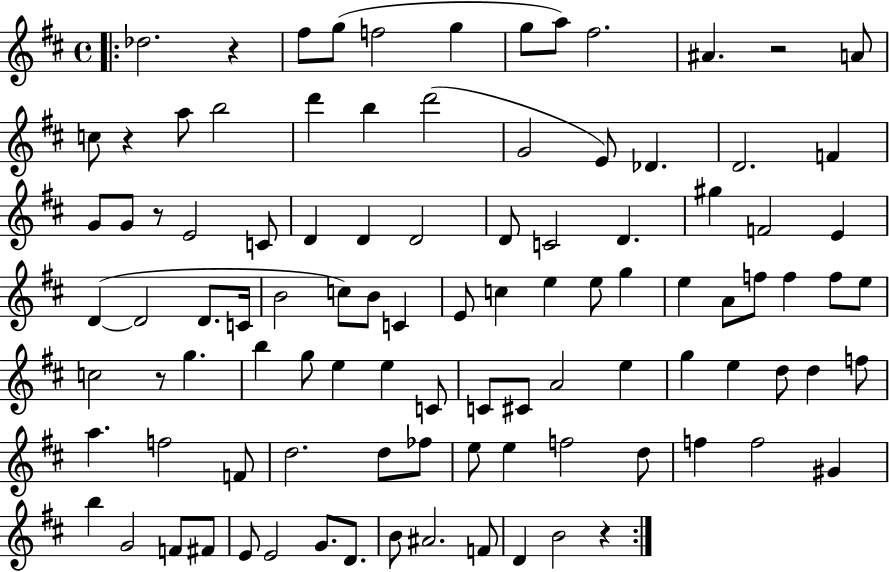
X:1
T:
M:C
L:1/8
K:D
|: _d6 z2 | f (g =f4 g2 | g a) f6 | ^A3 z4 =A |
=c z2 a b4 | d'2 b2 (d'4 | G4 E) _D3 | D6 =F2 |
G G z E4 =C | D2 D2 D4 | D =C4 D3 | ^g2 =F4 E2 |
(D2- D4 D3/2 =C/2 | B4 =c) B =C2 | E =c2 e2 e g2 | e2 A =f =f2 =f e |
=c4 z g3 | b2 g e2 e2 =C | =C ^C A4 e2 | g2 e2 d d2 =f |
a3 =f4 =F | d6 d _f | e e2 =f4 d | =f2 =f4 ^G2 |
b2 G4 =F ^F | E E4 G3/2 D3/2 | B ^A6 =F | D2 B4 z2 :|